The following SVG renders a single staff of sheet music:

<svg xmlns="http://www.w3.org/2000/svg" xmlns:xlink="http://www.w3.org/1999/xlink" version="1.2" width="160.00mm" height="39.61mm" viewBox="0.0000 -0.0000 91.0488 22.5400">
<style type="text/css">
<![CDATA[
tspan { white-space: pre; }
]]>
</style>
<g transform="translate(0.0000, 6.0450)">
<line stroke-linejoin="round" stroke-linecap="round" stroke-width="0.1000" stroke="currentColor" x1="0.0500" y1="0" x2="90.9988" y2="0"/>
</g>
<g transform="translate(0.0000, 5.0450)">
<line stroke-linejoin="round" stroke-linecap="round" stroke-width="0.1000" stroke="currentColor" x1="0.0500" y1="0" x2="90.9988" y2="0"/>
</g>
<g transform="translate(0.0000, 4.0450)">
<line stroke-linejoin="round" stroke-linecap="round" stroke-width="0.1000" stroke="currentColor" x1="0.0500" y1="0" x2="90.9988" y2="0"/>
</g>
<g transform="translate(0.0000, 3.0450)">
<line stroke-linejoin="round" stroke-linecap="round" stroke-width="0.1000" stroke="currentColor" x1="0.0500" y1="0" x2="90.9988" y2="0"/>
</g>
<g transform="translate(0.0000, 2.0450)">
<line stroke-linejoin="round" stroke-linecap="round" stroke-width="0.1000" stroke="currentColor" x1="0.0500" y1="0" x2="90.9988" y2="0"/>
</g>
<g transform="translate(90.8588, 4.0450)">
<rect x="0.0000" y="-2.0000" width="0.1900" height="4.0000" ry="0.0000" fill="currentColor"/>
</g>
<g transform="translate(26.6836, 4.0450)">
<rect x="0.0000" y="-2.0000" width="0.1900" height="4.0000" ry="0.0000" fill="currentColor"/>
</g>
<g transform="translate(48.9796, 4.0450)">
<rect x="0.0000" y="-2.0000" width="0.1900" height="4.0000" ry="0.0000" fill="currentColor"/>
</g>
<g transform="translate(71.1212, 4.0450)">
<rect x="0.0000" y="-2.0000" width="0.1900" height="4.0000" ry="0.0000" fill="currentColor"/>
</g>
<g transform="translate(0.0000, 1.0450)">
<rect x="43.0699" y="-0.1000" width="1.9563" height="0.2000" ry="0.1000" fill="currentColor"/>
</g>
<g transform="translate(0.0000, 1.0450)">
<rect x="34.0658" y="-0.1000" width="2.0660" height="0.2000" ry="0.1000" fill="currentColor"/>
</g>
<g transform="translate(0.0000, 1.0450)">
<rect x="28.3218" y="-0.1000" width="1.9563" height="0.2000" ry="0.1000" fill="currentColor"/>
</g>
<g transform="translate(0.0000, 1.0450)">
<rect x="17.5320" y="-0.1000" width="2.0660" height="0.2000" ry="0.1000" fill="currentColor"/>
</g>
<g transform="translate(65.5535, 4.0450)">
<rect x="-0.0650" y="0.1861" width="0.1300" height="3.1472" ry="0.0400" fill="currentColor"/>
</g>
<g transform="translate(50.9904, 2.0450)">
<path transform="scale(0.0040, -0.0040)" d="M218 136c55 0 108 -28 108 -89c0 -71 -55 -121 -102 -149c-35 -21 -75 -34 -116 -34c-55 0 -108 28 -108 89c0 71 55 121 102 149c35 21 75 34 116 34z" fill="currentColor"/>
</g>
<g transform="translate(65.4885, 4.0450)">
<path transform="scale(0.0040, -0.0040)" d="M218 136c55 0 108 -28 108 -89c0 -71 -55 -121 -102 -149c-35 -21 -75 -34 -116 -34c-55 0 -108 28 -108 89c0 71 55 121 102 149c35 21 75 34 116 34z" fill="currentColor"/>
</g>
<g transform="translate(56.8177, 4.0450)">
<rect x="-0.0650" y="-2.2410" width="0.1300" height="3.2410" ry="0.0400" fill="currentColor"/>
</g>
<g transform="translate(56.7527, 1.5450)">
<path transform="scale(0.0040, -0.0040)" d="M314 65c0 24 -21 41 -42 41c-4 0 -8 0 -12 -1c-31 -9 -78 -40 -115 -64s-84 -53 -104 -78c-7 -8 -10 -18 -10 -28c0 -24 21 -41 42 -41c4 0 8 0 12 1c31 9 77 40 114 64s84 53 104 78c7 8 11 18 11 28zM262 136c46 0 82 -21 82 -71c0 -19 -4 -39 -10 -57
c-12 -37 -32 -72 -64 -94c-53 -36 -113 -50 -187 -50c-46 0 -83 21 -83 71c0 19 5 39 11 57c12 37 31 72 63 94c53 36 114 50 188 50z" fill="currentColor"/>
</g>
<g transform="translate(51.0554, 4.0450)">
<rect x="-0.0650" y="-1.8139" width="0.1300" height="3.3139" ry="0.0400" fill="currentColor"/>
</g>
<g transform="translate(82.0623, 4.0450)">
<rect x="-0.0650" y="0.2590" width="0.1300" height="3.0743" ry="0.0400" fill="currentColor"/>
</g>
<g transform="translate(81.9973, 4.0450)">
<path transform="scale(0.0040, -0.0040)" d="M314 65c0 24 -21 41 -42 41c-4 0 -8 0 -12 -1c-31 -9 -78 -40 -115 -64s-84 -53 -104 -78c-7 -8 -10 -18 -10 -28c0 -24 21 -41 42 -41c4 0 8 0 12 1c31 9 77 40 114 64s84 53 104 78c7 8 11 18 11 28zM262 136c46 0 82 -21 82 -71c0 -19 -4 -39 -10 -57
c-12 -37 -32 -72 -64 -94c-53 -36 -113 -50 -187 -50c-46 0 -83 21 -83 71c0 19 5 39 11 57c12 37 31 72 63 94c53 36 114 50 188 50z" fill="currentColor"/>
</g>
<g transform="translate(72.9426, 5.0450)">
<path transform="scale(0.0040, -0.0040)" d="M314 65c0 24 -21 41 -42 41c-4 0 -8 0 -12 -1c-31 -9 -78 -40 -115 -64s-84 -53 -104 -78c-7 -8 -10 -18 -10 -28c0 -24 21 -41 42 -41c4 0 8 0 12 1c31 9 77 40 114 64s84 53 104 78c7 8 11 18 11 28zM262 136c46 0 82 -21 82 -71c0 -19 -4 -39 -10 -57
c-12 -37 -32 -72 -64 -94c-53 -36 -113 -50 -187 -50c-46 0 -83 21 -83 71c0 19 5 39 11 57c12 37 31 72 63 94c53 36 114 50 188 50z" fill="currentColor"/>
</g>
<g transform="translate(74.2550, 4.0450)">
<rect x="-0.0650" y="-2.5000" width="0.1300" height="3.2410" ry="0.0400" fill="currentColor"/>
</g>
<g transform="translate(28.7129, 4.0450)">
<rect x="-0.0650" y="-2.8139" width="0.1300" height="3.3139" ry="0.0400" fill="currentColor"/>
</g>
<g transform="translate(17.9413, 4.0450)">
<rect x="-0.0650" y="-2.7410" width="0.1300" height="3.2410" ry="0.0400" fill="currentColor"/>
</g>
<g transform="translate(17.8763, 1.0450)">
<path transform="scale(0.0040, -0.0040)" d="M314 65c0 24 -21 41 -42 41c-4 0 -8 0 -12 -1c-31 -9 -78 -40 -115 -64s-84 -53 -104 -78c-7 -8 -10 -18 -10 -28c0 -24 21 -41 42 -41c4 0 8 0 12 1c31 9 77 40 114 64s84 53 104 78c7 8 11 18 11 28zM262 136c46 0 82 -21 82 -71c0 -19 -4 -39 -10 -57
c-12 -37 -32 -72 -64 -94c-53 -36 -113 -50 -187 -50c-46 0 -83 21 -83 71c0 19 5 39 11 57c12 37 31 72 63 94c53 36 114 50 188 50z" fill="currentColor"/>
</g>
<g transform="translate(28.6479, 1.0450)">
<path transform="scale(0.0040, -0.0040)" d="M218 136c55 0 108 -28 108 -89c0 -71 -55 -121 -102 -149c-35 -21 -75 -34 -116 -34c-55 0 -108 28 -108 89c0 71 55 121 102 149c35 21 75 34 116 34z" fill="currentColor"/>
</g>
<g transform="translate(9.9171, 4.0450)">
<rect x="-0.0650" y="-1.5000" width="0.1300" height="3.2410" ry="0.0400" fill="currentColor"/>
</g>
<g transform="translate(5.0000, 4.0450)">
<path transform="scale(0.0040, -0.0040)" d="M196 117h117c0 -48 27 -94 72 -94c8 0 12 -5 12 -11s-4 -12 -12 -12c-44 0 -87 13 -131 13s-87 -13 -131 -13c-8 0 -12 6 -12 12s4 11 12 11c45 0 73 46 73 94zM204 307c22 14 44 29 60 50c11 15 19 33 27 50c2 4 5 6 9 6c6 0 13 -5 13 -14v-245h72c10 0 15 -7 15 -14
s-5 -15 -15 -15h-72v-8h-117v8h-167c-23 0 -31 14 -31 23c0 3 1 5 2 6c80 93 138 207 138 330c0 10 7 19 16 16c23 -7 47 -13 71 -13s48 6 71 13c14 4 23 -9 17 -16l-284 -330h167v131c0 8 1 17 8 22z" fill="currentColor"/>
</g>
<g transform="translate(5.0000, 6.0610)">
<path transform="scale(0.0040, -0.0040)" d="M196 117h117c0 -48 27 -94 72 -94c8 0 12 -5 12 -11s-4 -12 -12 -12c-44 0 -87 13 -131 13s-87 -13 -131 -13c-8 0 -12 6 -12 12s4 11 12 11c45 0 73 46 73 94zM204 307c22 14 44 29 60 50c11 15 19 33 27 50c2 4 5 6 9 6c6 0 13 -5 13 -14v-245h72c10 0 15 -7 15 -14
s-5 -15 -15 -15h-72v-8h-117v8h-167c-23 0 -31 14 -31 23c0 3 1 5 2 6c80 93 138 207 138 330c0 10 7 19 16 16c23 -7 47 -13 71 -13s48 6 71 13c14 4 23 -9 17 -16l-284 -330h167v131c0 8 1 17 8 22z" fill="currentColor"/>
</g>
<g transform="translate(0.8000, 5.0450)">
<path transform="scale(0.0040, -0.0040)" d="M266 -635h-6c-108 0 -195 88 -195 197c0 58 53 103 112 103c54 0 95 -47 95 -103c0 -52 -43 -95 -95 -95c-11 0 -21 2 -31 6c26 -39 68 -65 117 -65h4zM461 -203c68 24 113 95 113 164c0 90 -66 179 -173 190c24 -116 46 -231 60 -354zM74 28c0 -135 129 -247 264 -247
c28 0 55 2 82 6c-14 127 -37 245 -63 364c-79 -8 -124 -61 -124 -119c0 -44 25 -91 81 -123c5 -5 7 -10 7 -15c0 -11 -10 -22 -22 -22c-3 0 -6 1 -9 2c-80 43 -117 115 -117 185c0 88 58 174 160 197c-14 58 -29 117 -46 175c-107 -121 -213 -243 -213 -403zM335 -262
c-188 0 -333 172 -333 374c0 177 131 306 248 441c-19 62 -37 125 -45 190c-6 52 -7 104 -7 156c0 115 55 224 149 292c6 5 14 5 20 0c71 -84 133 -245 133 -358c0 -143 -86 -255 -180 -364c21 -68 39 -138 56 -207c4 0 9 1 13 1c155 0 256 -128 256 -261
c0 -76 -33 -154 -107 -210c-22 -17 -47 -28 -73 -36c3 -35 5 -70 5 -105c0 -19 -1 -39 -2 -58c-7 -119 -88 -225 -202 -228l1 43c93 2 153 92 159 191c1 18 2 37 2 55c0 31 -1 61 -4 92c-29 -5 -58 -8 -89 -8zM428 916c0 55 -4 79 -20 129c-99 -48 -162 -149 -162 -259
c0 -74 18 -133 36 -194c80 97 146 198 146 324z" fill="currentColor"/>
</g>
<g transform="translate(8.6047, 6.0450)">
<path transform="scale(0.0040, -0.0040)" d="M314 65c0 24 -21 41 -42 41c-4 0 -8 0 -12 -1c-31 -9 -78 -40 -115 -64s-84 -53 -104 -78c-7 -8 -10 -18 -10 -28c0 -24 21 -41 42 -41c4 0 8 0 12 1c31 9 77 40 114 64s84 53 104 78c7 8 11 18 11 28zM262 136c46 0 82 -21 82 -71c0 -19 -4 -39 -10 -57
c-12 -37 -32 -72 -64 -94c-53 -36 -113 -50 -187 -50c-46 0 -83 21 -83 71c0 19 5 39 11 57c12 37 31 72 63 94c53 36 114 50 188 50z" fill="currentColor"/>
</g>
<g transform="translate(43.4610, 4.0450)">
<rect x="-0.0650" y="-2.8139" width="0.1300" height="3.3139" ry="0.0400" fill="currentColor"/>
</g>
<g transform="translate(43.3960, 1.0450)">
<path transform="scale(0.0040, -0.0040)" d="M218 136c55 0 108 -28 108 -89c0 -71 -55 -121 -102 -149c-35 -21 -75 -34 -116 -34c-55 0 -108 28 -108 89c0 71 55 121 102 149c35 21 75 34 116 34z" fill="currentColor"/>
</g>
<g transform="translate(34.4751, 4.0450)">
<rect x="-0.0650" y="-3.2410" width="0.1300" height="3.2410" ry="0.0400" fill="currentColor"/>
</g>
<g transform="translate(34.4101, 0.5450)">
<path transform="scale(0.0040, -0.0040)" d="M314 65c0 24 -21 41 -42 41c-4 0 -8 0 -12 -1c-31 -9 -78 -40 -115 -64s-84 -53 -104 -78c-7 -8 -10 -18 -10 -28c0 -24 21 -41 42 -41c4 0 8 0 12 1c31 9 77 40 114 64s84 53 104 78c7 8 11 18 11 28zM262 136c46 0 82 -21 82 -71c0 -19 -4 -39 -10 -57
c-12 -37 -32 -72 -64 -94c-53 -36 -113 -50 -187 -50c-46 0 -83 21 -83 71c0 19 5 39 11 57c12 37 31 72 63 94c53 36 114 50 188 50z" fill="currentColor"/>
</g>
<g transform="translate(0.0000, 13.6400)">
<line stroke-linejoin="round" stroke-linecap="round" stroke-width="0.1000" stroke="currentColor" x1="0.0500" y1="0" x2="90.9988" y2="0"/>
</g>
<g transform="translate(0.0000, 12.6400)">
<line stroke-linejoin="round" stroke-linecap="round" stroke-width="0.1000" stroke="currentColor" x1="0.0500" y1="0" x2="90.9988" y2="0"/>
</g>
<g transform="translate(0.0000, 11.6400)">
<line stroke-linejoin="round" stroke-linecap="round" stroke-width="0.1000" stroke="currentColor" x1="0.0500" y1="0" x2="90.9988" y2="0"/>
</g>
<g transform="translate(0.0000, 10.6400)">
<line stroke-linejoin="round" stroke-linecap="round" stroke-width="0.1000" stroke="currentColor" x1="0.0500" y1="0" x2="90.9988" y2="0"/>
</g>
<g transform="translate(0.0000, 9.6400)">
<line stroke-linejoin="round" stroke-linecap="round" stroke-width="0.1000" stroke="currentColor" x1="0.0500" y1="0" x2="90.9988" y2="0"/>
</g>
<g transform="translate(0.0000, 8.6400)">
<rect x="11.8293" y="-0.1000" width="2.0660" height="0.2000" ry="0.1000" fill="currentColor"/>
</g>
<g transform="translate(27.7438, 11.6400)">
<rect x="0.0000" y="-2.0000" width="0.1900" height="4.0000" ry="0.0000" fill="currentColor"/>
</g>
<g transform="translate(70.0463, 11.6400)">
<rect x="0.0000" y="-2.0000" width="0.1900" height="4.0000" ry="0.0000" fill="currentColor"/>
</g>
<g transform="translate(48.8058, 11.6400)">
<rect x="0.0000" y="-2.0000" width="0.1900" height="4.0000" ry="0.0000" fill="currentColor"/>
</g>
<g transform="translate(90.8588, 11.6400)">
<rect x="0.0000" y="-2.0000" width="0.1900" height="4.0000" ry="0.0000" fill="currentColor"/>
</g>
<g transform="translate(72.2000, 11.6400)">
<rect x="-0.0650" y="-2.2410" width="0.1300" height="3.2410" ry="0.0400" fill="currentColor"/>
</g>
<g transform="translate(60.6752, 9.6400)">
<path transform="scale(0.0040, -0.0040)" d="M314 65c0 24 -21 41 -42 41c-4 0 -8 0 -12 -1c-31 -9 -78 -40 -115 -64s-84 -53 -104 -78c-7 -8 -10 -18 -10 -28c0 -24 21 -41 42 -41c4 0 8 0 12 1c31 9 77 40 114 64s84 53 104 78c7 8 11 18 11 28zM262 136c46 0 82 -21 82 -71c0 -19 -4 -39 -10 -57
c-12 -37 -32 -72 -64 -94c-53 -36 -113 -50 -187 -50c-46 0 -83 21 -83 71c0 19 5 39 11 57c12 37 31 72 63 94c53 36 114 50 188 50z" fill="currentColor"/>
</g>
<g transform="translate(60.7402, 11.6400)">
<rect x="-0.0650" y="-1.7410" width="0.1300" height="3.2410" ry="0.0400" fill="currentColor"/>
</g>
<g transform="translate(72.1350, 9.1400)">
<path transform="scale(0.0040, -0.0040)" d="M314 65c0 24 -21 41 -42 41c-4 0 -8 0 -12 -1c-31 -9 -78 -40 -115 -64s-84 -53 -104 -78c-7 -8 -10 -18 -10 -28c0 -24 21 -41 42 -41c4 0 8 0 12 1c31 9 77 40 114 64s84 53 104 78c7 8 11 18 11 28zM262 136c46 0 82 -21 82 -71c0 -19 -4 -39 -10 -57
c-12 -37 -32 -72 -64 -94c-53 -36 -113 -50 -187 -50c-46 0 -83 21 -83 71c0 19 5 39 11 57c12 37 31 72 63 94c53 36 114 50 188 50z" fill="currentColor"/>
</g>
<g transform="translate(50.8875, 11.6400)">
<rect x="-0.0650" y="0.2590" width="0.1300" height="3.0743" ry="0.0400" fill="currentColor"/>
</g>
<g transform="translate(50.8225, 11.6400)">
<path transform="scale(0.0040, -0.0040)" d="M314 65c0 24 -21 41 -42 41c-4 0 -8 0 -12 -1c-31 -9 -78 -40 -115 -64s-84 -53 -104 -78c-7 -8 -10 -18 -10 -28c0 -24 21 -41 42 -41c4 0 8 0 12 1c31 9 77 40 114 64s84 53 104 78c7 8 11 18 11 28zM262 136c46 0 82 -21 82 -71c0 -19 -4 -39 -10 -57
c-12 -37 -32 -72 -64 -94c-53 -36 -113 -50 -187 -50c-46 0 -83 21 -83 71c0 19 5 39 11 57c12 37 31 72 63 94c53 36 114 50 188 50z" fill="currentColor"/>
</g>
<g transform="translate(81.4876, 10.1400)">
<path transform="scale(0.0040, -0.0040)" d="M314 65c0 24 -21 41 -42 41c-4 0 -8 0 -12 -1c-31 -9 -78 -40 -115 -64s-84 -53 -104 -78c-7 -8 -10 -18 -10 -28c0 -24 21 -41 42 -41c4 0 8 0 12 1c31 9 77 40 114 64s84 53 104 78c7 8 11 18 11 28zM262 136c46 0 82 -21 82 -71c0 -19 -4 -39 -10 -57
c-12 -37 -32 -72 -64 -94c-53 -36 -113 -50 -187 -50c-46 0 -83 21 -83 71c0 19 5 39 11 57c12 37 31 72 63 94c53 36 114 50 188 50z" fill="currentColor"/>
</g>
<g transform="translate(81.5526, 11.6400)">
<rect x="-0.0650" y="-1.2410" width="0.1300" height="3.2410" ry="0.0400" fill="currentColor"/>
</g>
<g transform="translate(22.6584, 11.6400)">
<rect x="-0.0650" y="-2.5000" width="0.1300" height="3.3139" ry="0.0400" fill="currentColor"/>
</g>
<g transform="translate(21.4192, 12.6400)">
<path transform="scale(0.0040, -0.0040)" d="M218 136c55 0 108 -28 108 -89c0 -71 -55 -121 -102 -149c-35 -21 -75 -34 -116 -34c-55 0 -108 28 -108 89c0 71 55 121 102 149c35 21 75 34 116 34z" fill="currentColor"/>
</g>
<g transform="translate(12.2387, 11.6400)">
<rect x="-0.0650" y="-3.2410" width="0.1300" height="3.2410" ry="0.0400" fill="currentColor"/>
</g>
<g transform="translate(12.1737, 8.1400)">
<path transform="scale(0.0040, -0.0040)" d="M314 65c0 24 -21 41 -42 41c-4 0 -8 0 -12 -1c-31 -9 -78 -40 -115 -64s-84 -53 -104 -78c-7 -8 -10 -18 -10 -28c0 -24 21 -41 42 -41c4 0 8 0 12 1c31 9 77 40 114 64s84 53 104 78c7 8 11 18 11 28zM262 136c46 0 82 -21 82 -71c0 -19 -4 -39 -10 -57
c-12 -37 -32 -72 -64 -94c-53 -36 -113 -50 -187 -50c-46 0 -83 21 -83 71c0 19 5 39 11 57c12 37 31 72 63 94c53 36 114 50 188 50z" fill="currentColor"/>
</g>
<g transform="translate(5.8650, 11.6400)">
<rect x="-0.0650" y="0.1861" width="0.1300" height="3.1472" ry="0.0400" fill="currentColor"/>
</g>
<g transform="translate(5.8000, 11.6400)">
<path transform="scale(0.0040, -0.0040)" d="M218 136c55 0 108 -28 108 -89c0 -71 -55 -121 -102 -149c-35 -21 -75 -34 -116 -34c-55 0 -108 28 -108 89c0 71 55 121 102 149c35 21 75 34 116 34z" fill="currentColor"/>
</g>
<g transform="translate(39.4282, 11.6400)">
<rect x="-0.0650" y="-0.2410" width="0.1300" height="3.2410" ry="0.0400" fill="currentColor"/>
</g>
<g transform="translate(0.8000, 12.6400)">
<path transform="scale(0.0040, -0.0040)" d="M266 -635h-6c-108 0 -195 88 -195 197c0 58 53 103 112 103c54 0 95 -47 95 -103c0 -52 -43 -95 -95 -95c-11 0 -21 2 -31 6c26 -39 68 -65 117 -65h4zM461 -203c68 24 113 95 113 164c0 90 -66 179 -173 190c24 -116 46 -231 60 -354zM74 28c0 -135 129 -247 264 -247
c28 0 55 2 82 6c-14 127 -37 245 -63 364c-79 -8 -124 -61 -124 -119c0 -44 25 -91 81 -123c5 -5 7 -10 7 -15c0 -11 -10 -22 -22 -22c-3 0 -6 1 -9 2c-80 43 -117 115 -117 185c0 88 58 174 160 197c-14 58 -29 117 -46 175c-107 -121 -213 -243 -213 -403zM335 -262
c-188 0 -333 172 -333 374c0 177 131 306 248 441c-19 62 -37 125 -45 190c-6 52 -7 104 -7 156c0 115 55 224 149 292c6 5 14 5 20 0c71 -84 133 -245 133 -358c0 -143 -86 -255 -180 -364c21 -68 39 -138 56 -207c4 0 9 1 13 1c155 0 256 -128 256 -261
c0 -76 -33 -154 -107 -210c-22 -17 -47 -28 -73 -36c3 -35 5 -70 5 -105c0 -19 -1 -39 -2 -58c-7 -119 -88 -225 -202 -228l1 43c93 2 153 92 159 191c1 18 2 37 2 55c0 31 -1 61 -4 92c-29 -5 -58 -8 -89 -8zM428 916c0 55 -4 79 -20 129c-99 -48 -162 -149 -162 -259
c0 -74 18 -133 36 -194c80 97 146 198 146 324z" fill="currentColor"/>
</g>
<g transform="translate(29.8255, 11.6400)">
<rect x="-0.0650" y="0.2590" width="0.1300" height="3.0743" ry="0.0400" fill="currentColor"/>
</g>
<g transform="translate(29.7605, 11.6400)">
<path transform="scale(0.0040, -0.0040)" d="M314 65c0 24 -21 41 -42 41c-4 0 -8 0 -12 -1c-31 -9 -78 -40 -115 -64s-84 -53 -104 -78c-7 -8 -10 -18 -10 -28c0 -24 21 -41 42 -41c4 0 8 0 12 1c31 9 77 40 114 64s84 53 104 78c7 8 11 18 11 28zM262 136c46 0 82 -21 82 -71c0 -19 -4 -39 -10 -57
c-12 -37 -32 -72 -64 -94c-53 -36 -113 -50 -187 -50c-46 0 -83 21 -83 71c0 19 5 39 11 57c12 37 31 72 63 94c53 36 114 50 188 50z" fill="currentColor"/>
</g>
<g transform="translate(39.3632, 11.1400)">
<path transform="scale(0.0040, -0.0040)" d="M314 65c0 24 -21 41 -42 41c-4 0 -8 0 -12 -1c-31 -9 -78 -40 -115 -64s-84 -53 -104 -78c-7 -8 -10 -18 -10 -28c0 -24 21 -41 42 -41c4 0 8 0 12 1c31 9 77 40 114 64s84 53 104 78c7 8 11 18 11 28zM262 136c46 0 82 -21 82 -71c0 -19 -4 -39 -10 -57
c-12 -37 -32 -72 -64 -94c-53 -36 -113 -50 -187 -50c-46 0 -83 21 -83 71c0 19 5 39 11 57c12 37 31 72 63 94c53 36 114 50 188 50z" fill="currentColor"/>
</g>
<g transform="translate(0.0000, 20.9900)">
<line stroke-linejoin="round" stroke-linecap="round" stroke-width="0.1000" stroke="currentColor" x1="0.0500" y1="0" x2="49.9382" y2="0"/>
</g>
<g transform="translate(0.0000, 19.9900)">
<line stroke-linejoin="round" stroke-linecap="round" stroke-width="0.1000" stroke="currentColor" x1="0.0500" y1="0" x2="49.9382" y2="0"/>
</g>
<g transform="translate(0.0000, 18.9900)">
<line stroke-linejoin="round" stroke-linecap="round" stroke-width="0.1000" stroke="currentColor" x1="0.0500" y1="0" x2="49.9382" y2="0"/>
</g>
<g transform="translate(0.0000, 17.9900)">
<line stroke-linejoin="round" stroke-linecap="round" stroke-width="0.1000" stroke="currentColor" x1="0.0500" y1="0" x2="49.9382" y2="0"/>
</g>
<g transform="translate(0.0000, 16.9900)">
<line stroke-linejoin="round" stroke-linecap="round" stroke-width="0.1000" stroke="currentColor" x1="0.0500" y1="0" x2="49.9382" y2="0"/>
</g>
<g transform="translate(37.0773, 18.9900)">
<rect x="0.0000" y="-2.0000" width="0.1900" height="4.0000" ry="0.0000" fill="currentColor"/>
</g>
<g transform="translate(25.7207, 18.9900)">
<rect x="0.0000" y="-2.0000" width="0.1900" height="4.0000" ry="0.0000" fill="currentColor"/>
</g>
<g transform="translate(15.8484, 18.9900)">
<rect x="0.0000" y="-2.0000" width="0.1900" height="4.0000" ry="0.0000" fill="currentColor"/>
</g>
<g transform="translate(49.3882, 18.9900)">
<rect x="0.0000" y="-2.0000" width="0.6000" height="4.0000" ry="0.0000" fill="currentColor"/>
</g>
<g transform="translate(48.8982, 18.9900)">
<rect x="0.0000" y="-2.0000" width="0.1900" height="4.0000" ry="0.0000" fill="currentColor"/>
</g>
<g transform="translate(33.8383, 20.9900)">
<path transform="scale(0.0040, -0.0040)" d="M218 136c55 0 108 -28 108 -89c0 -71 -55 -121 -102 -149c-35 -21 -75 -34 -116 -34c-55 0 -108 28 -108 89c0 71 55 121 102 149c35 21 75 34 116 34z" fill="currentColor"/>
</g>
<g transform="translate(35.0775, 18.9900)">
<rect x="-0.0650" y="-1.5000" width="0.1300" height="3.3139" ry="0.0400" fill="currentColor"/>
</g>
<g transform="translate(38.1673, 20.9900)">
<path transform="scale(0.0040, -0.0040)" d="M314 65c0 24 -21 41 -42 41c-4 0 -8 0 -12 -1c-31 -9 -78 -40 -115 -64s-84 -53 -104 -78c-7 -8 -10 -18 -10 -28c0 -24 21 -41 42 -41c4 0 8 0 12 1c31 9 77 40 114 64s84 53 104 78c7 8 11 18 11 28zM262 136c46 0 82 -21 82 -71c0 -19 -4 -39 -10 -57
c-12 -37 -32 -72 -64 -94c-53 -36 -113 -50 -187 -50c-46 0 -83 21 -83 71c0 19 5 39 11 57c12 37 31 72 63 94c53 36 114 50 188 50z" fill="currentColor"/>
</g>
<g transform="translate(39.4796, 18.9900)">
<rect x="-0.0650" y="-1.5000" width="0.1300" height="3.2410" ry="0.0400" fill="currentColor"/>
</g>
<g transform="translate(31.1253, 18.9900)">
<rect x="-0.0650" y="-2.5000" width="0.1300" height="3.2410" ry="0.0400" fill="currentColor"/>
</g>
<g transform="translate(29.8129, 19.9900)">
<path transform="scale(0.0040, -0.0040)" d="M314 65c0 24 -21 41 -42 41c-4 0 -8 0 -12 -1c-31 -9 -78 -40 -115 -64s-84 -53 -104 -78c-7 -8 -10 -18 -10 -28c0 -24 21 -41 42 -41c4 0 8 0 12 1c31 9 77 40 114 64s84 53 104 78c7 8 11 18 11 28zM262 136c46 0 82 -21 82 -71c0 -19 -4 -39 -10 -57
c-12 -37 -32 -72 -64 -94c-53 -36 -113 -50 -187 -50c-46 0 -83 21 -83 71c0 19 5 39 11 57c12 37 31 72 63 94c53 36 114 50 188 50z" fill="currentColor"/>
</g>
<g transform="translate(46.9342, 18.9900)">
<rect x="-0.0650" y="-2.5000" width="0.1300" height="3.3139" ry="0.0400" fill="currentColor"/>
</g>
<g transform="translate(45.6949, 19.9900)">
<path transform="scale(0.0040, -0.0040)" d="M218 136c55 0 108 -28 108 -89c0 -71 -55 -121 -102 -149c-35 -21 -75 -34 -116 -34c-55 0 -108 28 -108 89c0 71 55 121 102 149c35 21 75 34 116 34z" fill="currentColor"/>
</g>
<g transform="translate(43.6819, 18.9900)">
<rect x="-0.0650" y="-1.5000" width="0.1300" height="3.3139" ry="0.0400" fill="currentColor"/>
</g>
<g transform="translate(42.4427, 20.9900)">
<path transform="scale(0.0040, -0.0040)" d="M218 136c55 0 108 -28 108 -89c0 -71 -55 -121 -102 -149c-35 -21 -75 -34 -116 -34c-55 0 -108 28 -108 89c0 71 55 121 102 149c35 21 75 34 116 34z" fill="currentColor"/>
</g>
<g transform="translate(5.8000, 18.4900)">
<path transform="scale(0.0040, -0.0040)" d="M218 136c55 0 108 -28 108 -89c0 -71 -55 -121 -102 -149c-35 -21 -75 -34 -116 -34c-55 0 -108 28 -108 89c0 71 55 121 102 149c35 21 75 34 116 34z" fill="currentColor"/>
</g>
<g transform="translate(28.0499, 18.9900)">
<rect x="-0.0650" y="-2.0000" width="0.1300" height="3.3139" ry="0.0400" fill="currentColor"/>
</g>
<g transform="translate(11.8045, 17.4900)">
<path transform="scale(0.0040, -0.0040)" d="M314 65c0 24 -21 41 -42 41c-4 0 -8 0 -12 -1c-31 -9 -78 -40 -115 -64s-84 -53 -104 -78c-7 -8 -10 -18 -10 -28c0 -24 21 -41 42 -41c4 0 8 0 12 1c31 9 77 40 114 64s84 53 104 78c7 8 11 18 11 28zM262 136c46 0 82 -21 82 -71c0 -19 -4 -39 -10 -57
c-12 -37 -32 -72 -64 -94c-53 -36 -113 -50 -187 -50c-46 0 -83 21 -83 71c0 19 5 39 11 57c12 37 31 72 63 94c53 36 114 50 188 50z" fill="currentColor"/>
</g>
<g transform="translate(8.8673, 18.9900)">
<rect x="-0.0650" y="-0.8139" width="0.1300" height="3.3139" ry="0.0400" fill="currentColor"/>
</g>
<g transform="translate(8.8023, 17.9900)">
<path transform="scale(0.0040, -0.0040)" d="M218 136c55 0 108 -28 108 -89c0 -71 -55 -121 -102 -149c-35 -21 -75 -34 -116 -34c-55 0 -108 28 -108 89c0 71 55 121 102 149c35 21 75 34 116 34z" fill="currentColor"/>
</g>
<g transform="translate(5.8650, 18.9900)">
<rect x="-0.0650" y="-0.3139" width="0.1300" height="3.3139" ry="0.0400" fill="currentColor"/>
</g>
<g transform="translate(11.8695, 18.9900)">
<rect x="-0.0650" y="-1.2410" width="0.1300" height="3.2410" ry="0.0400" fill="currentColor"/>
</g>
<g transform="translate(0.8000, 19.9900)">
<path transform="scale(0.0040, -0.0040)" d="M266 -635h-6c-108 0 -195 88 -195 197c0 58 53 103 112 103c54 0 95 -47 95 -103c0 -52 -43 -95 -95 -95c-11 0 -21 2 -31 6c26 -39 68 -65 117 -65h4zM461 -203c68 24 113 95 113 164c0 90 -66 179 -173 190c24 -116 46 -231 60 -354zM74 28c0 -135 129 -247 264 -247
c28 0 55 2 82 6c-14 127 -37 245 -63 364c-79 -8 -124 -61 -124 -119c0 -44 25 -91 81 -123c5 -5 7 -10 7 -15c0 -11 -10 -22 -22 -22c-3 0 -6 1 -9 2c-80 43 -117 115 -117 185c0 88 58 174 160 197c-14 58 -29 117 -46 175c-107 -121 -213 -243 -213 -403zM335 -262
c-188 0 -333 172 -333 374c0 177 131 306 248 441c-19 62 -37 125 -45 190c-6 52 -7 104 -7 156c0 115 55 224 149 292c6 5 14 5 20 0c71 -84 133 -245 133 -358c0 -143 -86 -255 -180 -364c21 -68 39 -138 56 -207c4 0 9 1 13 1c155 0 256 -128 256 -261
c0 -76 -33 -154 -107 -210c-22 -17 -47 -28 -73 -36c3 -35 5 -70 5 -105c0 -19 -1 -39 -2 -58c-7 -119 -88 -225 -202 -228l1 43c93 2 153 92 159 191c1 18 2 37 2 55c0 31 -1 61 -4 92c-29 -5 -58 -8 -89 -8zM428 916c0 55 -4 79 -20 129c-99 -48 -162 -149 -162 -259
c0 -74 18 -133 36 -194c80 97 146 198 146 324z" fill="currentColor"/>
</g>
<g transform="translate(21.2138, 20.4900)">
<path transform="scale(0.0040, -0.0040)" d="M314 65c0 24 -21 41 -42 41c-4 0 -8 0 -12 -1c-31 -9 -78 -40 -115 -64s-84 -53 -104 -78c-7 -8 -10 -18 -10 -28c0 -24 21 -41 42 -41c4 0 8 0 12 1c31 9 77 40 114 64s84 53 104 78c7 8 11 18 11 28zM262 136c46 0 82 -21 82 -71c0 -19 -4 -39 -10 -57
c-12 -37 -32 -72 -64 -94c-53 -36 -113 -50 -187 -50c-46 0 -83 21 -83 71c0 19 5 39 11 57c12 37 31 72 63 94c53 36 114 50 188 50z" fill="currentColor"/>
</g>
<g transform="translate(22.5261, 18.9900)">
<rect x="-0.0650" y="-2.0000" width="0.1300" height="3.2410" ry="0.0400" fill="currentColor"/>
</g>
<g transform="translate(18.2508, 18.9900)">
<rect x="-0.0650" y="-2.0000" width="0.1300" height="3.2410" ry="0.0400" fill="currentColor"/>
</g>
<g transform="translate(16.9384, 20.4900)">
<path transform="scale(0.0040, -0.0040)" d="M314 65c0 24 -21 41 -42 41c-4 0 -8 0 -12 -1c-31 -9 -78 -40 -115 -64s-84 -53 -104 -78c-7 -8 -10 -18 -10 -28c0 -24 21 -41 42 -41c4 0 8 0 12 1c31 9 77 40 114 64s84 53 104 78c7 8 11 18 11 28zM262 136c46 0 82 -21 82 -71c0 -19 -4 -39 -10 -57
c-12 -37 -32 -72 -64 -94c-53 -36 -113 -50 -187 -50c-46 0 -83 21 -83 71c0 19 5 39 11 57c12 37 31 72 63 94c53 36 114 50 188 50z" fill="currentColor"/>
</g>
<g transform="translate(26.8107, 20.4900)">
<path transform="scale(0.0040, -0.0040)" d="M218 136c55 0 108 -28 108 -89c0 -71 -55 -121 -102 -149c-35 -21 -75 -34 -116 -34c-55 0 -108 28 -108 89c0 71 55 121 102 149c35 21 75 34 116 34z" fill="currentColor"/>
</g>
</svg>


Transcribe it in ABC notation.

X:1
T:
M:4/4
L:1/8
K:C
E4 a4 | a2 b4 a2 | f2 g4 B2 | G4 B4 |
B2 b4 G2 | B4 c4 | B4 f4 | g4 e4 |
c2 d2 e4 | F4 F4 | F2 G4 E2 | E4 E2 G2 |]